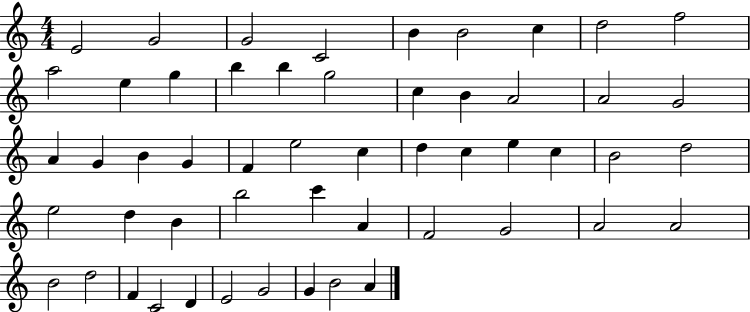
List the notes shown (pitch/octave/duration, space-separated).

E4/h G4/h G4/h C4/h B4/q B4/h C5/q D5/h F5/h A5/h E5/q G5/q B5/q B5/q G5/h C5/q B4/q A4/h A4/h G4/h A4/q G4/q B4/q G4/q F4/q E5/h C5/q D5/q C5/q E5/q C5/q B4/h D5/h E5/h D5/q B4/q B5/h C6/q A4/q F4/h G4/h A4/h A4/h B4/h D5/h F4/q C4/h D4/q E4/h G4/h G4/q B4/h A4/q